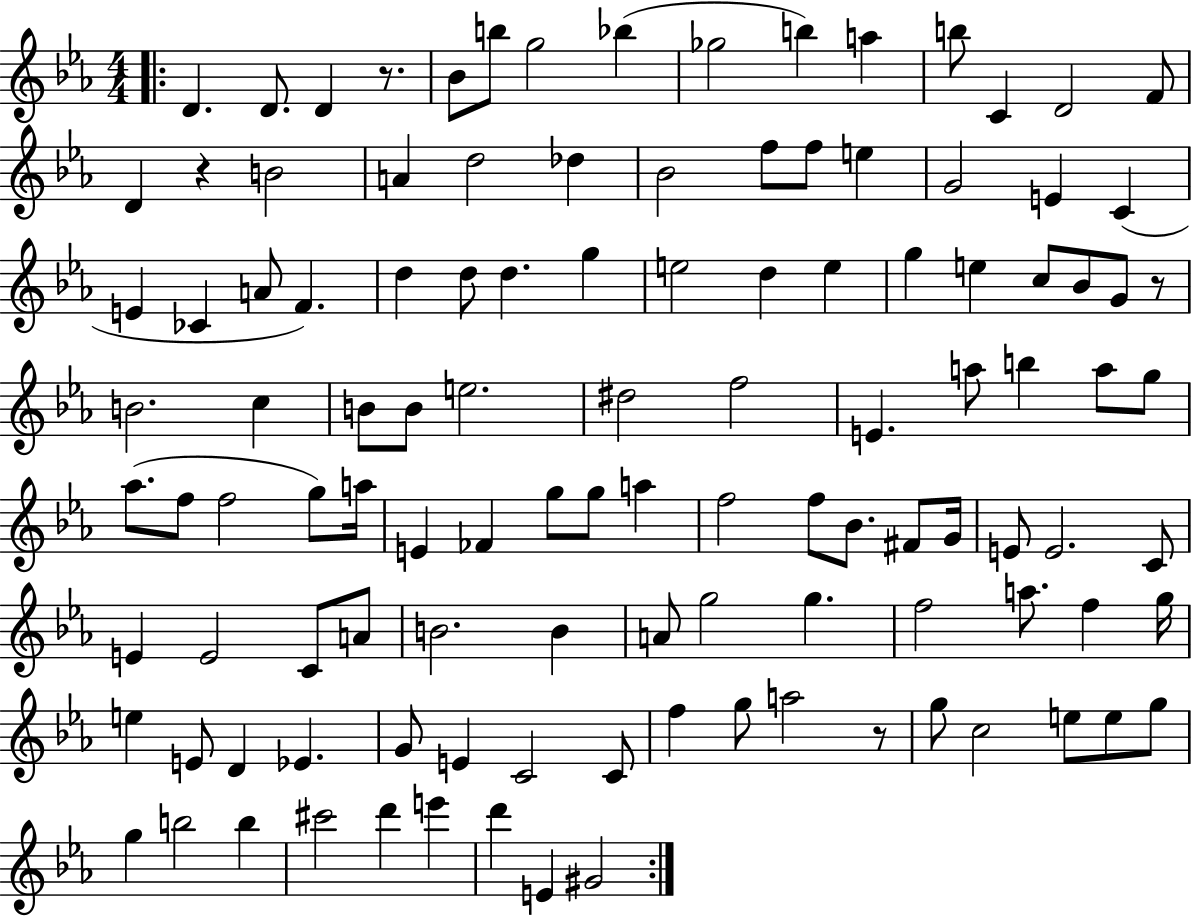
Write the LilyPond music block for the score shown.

{
  \clef treble
  \numericTimeSignature
  \time 4/4
  \key ees \major
  \repeat volta 2 { \bar ".|:" d'4. d'8. d'4 r8. | bes'8 b''8 g''2 bes''4( | ges''2 b''4) a''4 | b''8 c'4 d'2 f'8 | \break d'4 r4 b'2 | a'4 d''2 des''4 | bes'2 f''8 f''8 e''4 | g'2 e'4 c'4( | \break e'4 ces'4 a'8 f'4.) | d''4 d''8 d''4. g''4 | e''2 d''4 e''4 | g''4 e''4 c''8 bes'8 g'8 r8 | \break b'2. c''4 | b'8 b'8 e''2. | dis''2 f''2 | e'4. a''8 b''4 a''8 g''8 | \break aes''8.( f''8 f''2 g''8) a''16 | e'4 fes'4 g''8 g''8 a''4 | f''2 f''8 bes'8. fis'8 g'16 | e'8 e'2. c'8 | \break e'4 e'2 c'8 a'8 | b'2. b'4 | a'8 g''2 g''4. | f''2 a''8. f''4 g''16 | \break e''4 e'8 d'4 ees'4. | g'8 e'4 c'2 c'8 | f''4 g''8 a''2 r8 | g''8 c''2 e''8 e''8 g''8 | \break g''4 b''2 b''4 | cis'''2 d'''4 e'''4 | d'''4 e'4 gis'2 | }
}